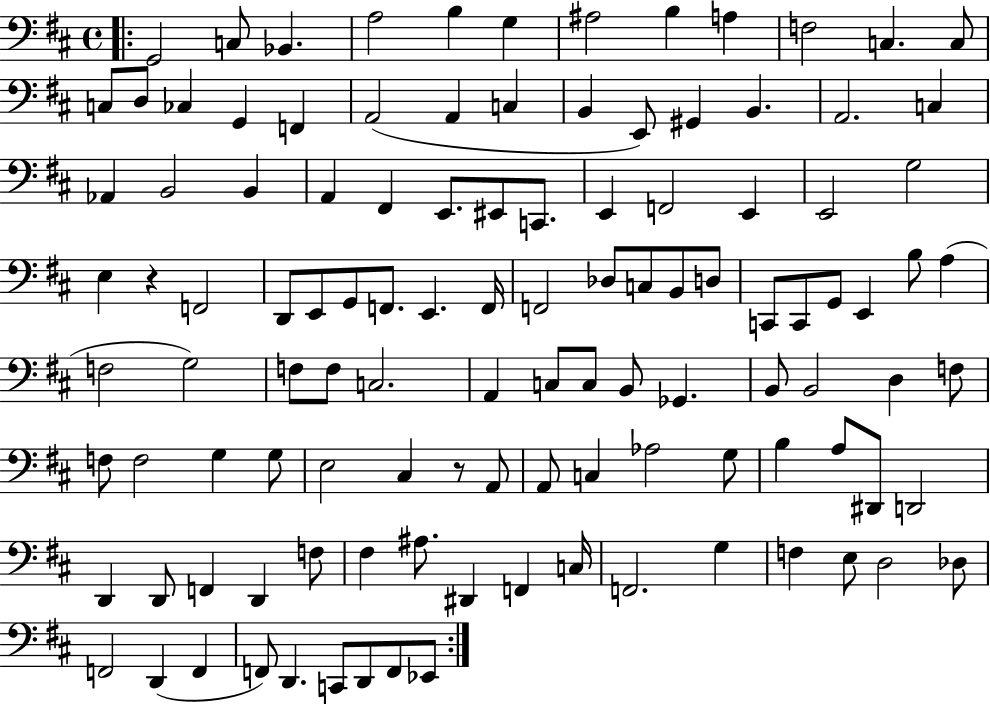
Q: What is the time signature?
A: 4/4